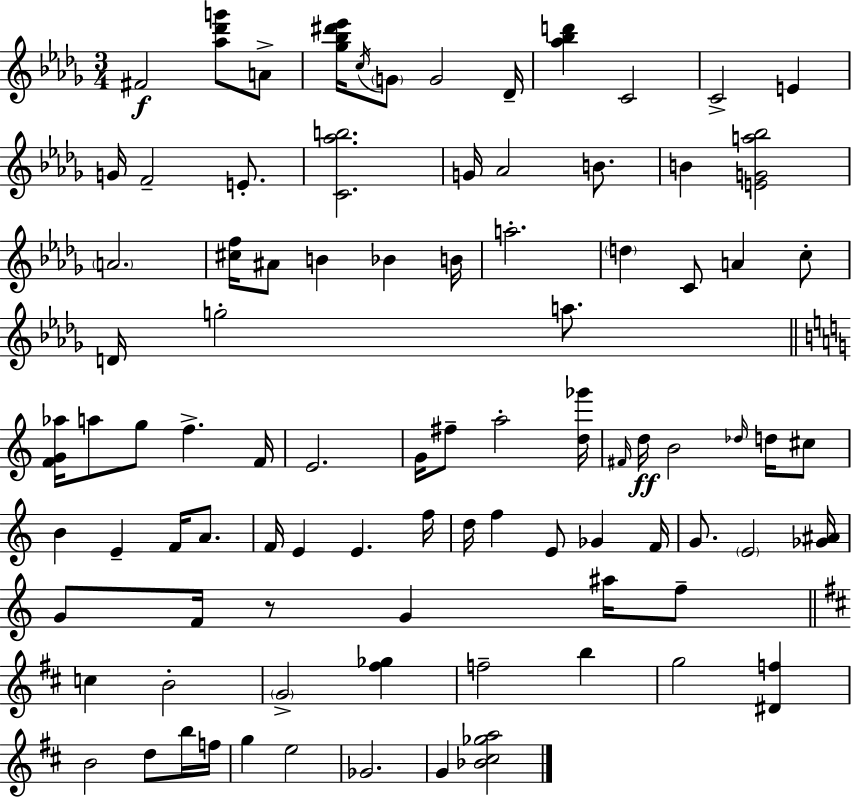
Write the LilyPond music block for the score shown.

{
  \clef treble
  \numericTimeSignature
  \time 3/4
  \key bes \minor
  fis'2\f <aes'' des''' g'''>8 a'8-> | <ges'' bes'' dis''' ees'''>16 \acciaccatura { c''16 } \parenthesize g'8 g'2 des'16-- | <aes'' bes'' d'''>4 c'2 | c'2-> e'4 | \break g'16 f'2-- e'8.-. | <c' aes'' b''>2. | g'16 aes'2 b'8. | b'4 <e' g' a'' bes''>2 | \break \parenthesize a'2. | <cis'' f''>16 ais'8 b'4 bes'4 b'16 | a''2.-. | \parenthesize d''4 c'8 a'4 c''8-. | \break d'16 g''2-. a''8. | \bar "||" \break \key c \major <f' g' aes''>16 a''8 g''8 f''4.-> f'16 | e'2. | g'16 fis''8-- a''2-. <d'' ges'''>16 | \grace { fis'16 }\ff d''16 b'2 \grace { des''16 } d''16 cis''8 | \break b'4 e'4-- f'16 a'8. | f'16 e'4 e'4. f''16 | d''16 f''4 e'8 ges'4 f'16 | g'8. \parenthesize e'2 <ges' ais'>16 | \break g'8 f'16 r8 g'4 ais''16 f''8-- | \bar "||" \break \key d \major c''4 b'2-. | \parenthesize g'2-> <fis'' ges''>4 | f''2-- b''4 | g''2 <dis' f''>4 | \break b'2 d''8 b''16 f''16 | g''4 e''2 | ges'2. | g'4 <bes' cis'' ges'' a''>2 | \break \bar "|."
}